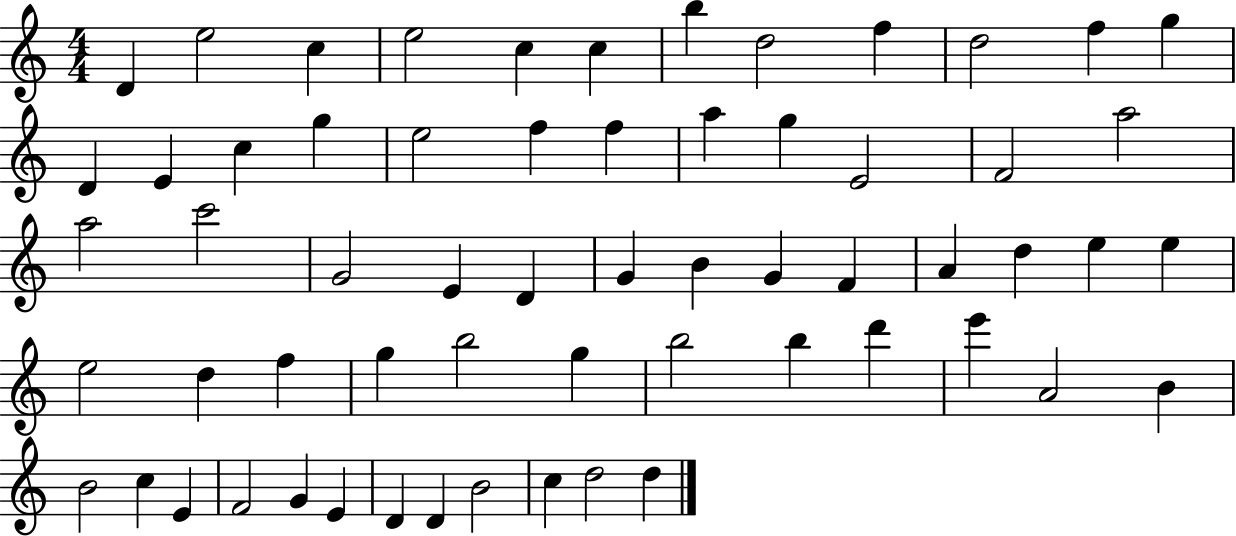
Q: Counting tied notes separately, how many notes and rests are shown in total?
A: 61